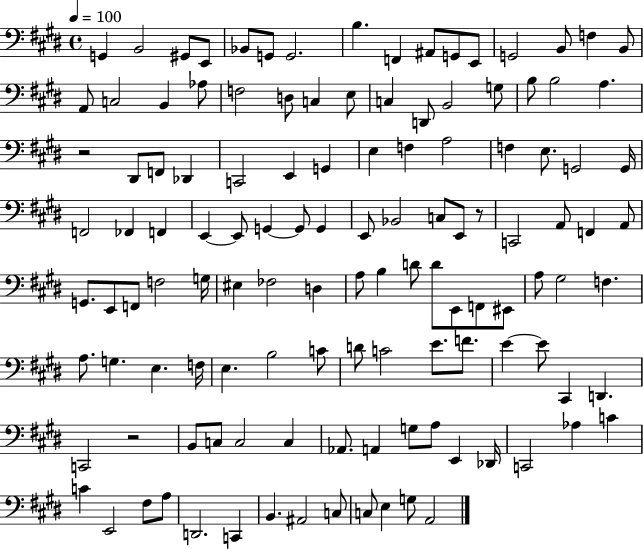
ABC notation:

X:1
T:
M:C
L:1/8
Q:1/4=100
K:E clef=bass
=G,,2 B,,4 ^G,, E,, | _B,, =G,, =G,,6 | B,3 =F,,2 ^A,, =G,, E,, | =G,,4 B,, =F,2 B,, |
A,, =C,4 B,,2 _A, | =F,4 =D, =C,2 E, | =C,2 =D,, B,,4 =G, | B, B,4 A,3 |
z4 D,, =F,, _D,,2 | =C,,4 E,,2 =G,,2 | E,2 =F,2 A,4 | =F,2 E,3/2 =G,,4 =G,,/2 |
=F,,4 _F,,2 =F,,2 | E,,2- E,, =G,,2- =G,, =G,,2 | E,, _B,,4 =C, E,, z | =C,,4 A,, =F,,2 A,, |
=G,,3/2 E,, =F,, =F,4 =G,/2 | ^E,2 _F,4 =D,2 | A, B,2 =D =D E,, =F,, ^E,, | A, G,4 =F,3 |
A,3/2 =G,3 E,3 =F,/2 | E,3 B,4 =C | =D =C4 E3/2 =F3/2 | E2- E C,,2 =D,,3 |
=C,,4 z4 | B,, =C, =C,4 =C,2 | _A,,3/2 =A,,2 =G, =A, E,,2 _D,,/2 | =C,,4 _A,2 =C2 |
=C2 E,,4 F, A, | =D,,6 =C,,2 | B,,3 ^A,,4 =C, | =C, E,2 =G, A,,4 |]